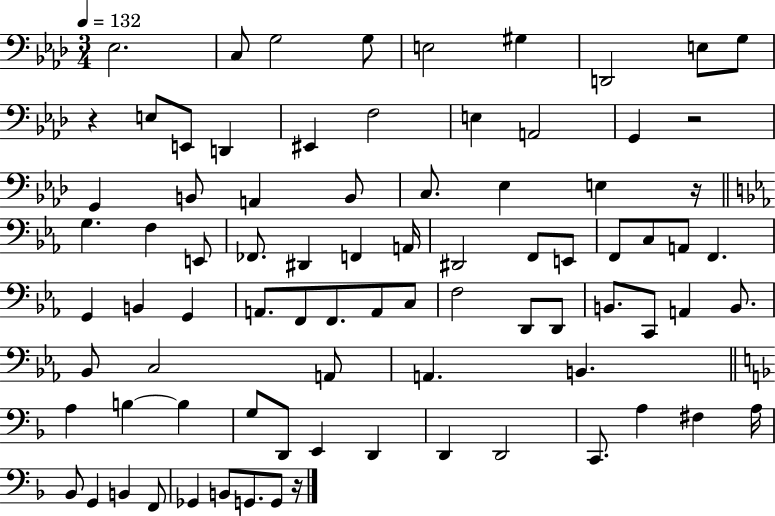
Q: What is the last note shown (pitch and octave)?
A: G2